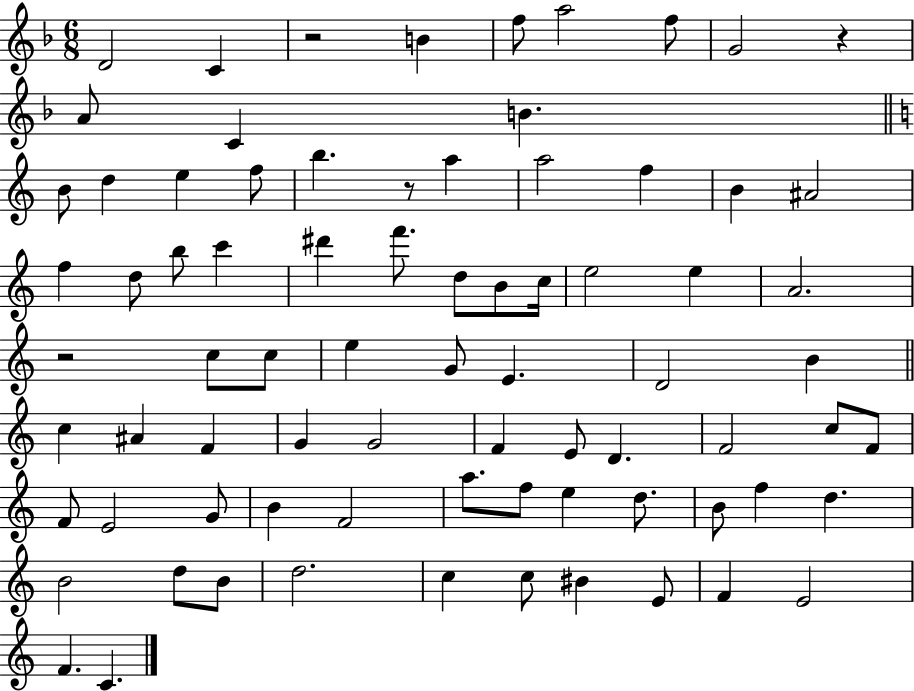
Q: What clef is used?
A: treble